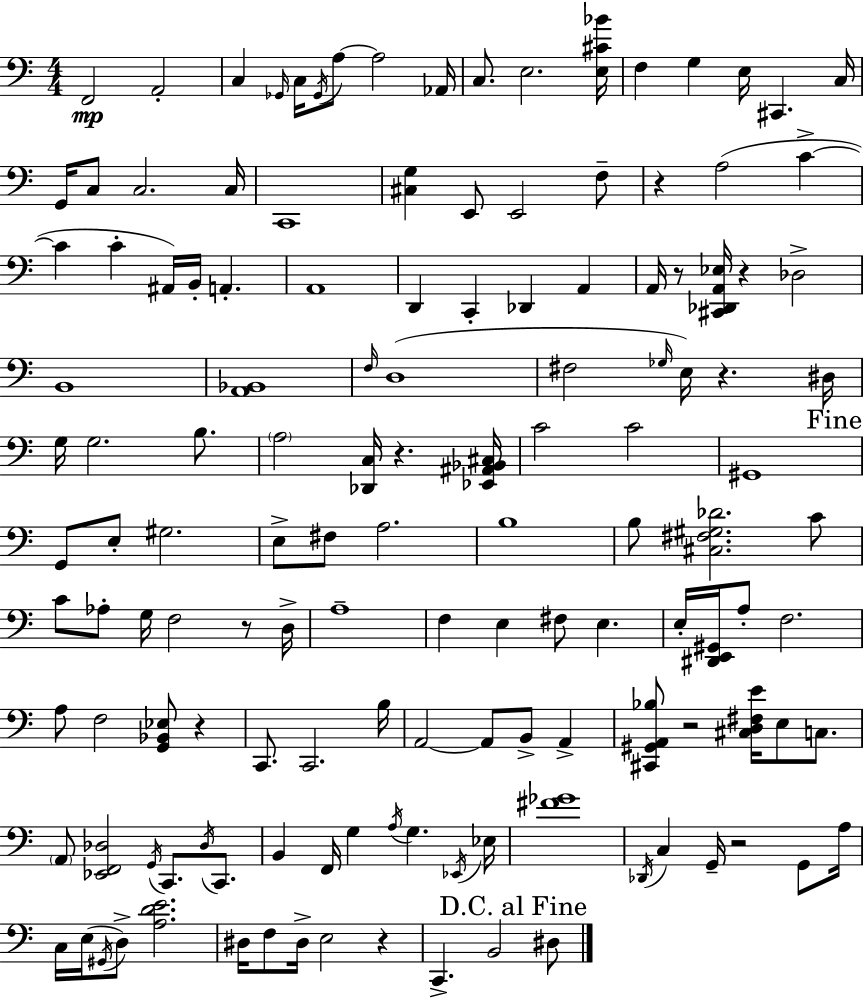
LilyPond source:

{
  \clef bass
  \numericTimeSignature
  \time 4/4
  \key a \minor
  f,2\mp a,2-. | c4 \grace { ges,16 } c16 \acciaccatura { ges,16 } a8~ a2 aes,16 | c8. e2. <e cis' bes'>16 | f4 g4 e16 cis,4. c16 | \break g,16 c8 c2. c16 | c,1 | <cis g>4 e,8 e,2 f8-- | r4 a2( c'4->~ | \break c'4 c'4-. ais,16) b,16-. a,4.-. | a,1 | d,4 c,4-. des,4 a,4 | a,16 r8 <cis, des, a, ees>16 r4 des2-> | \break b,1 | <a, bes,>1 | \grace { f16 }( d1 | fis2 \grace { ges16 }) e16 r4. dis16 | \break g16 g2. b8. | \parenthesize a2 <des, c>16 r4. <ees, ais, bes, cis>16 | c'2 c'2 | gis,1 | \break \once \override Score.RehearsalMark.break-visibility = #begin-of-line-invisible \once \override Score.RehearsalMark.self-alignment-X = #RIGHT \mark "Fine" g,8 e8-. gis2. | e8-> fis8 a2. | b1 | b8 <cis fis gis des'>2. c'8 | \break c'8 aes8-. g16 f2 r8 d16-> | a1-- | f4 e4 fis8 e4. | e16-. <dis, e, gis,>16 a8-. f2. | \break a8 f2 <g, bes, ees>8 r4 | c,8. c,2. b16 | a,2~ a,8 b,8-> a,4-> | <cis, gis, a, bes>8 r2 <cis d fis e'>16 e8 c8. | \break \parenthesize a,8 <ees, f, des>2 \acciaccatura { g,16 } c,8. \acciaccatura { des16 } c,8. | b,4 f,16 g4 \acciaccatura { a16 } g4. \acciaccatura { ees,16 } ees16 | <fis' ges'>1 | \acciaccatura { des,16 } c4 g,16-- r2 g,8 a16 | \break c16 e16( \acciaccatura { gis,16 } d8->) <a d' e'>2. | dis16 f8 dis16-> e2 r4 | c,4.-> b,2 dis8 | \once \override Score.RehearsalMark.break-visibility = #begin-of-line-invisible \once \override Score.RehearsalMark.self-alignment-X = #RIGHT \mark "D.C. al Fine" \bar "|."
}